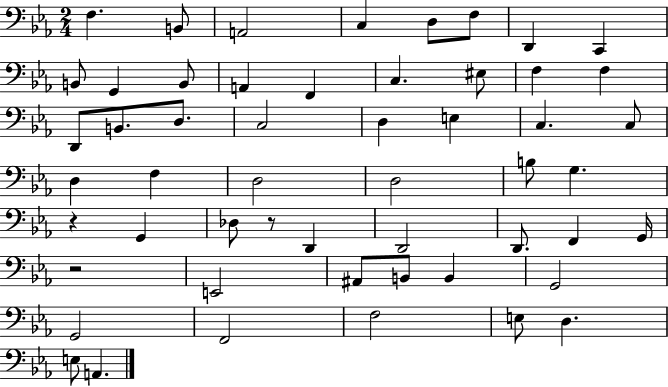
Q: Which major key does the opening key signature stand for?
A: Eb major